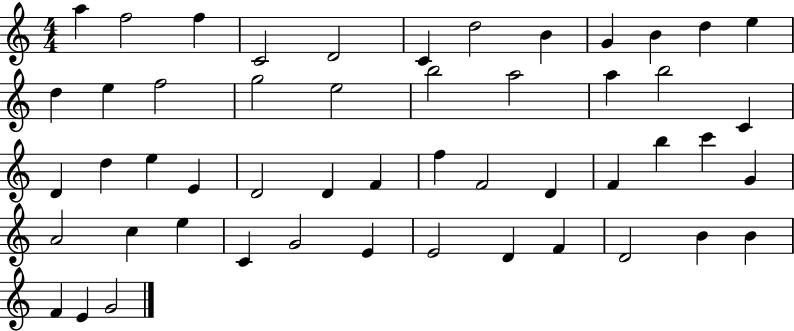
A5/q F5/h F5/q C4/h D4/h C4/q D5/h B4/q G4/q B4/q D5/q E5/q D5/q E5/q F5/h G5/h E5/h B5/h A5/h A5/q B5/h C4/q D4/q D5/q E5/q E4/q D4/h D4/q F4/q F5/q F4/h D4/q F4/q B5/q C6/q G4/q A4/h C5/q E5/q C4/q G4/h E4/q E4/h D4/q F4/q D4/h B4/q B4/q F4/q E4/q G4/h